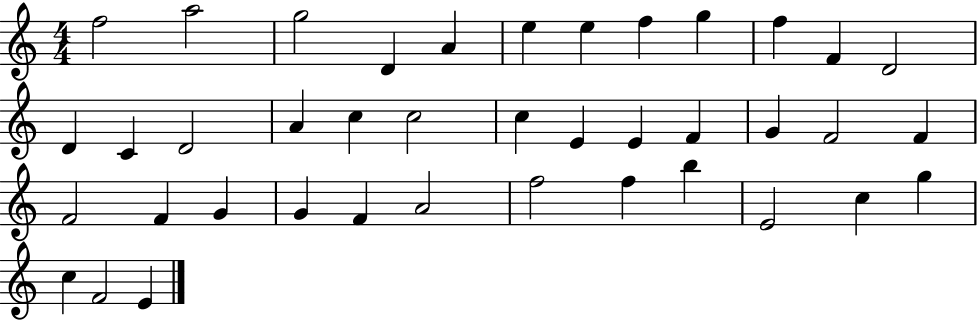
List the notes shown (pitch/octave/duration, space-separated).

F5/h A5/h G5/h D4/q A4/q E5/q E5/q F5/q G5/q F5/q F4/q D4/h D4/q C4/q D4/h A4/q C5/q C5/h C5/q E4/q E4/q F4/q G4/q F4/h F4/q F4/h F4/q G4/q G4/q F4/q A4/h F5/h F5/q B5/q E4/h C5/q G5/q C5/q F4/h E4/q